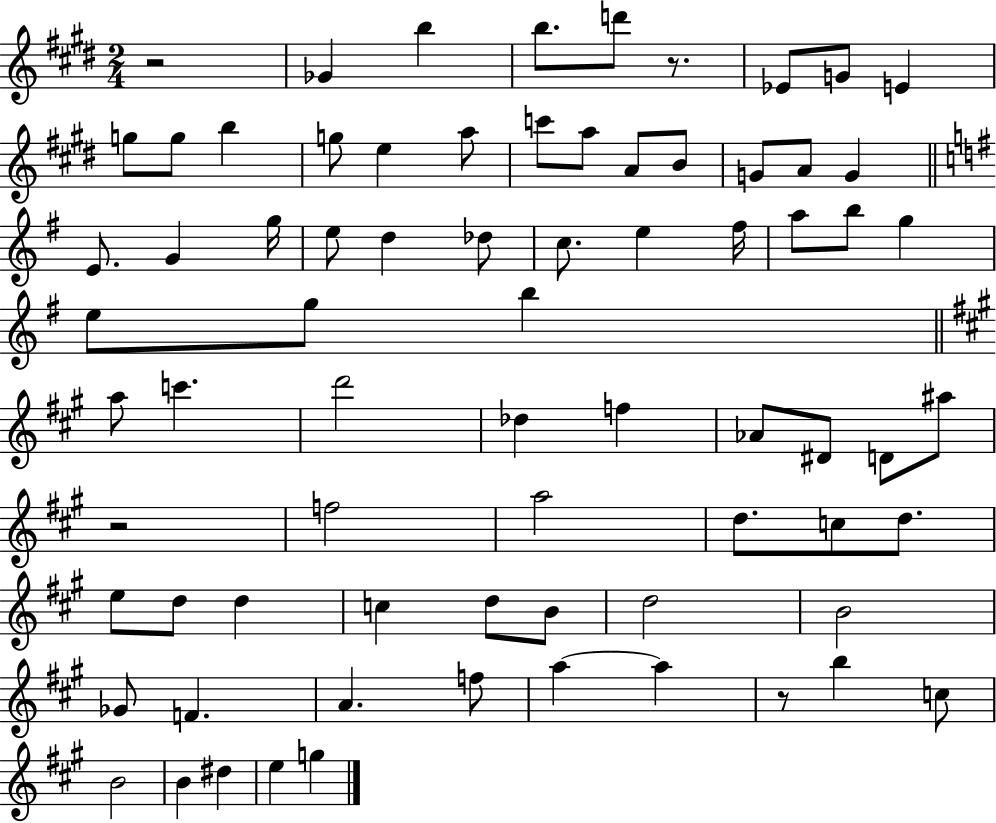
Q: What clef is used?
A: treble